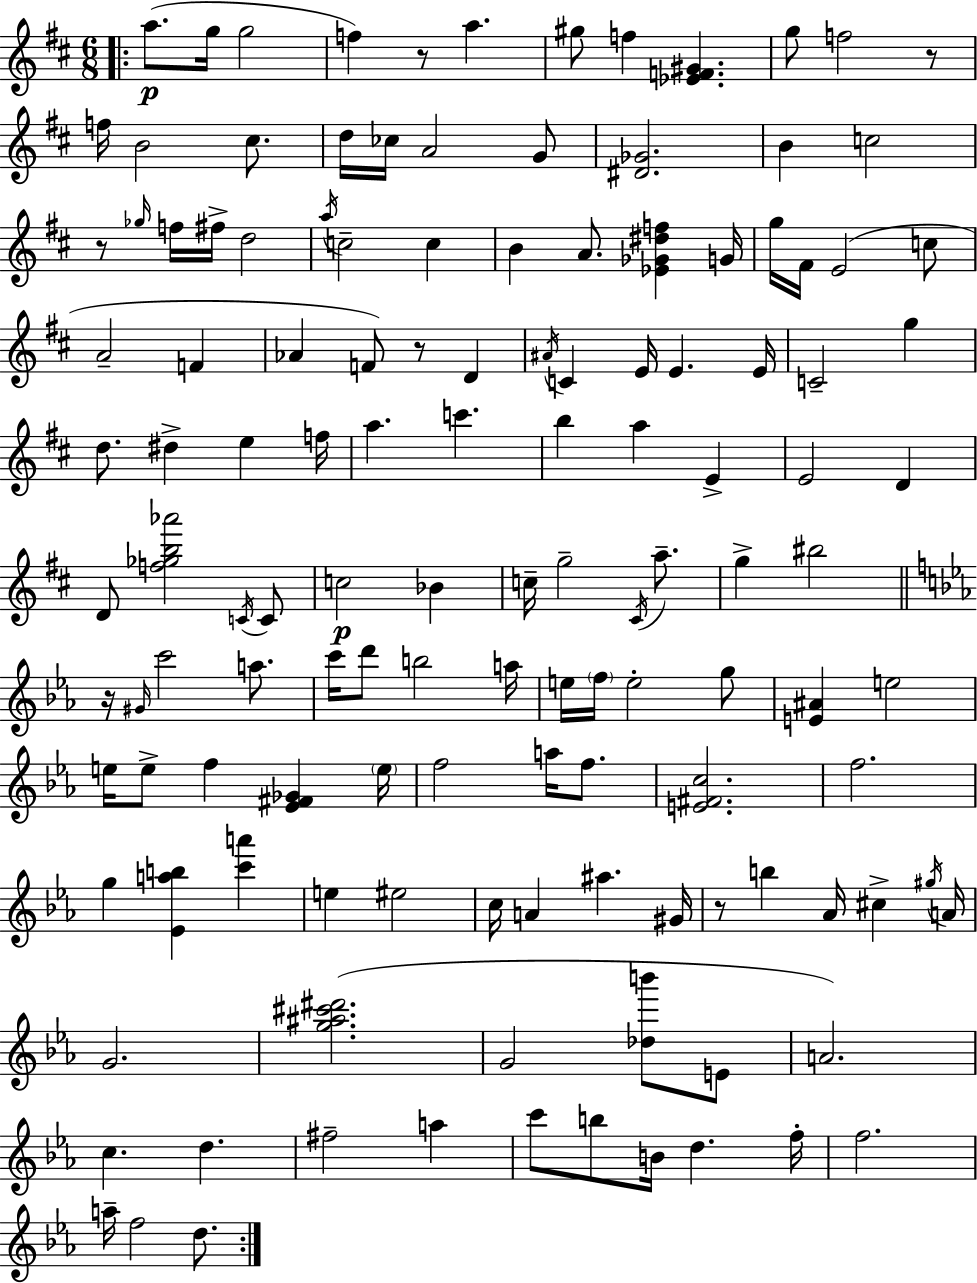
{
  \clef treble
  \numericTimeSignature
  \time 6/8
  \key d \major
  \repeat volta 2 { \bar ".|:" a''8.(\p g''16 g''2 | f''4) r8 a''4. | gis''8 f''4 <ees' f' gis'>4. | g''8 f''2 r8 | \break f''16 b'2 cis''8. | d''16 ces''16 a'2 g'8 | <dis' ges'>2. | b'4 c''2 | \break r8 \grace { ges''16 } f''16 fis''16-> d''2 | \acciaccatura { a''16 } c''2-- c''4 | b'4 a'8. <ees' ges' dis'' f''>4 g'16 | g''16 fis'16 e'2( c''8 | \break a'2-- f'4 | aes'4 f'8) r8 d'4 | \acciaccatura { ais'16 } c'4 e'16 e'4. e'16 | c'2-- g''4 | \break d''8. dis''4-> e''4 f''16 | a''4. c'''4. | b''4 a''4 e'4-> | e'2 d'4 | \break d'8 <f'' ges'' b'' aes'''>2 \acciaccatura { c'16 } c'8 | c''2\p bes'4 | c''16-- g''2-- \acciaccatura { cis'16 } a''8.-- | g''4-> bis''2 | \break \bar "||" \break \key ees \major r16 \grace { gis'16 } c'''2 a''8. | c'''16 d'''8 b''2 a''16 | e''16 \parenthesize f''16 e''2-. g''8 | <e' ais'>4 e''2 | \break e''16 e''8-> f''4 <ees' fis' ges'>4 \parenthesize e''16 | f''2 a''16 f''8. | <e' fis' c''>2. | f''2. | \break g''4 <ees' a'' b''>4 <c''' a'''>4 | e''4 eis''2 | c''16 a'4 ais''4. gis'16 | r8 b''4 aes'16 cis''4-> \acciaccatura { gis''16 } a'16 | \break g'2. | <g'' ais'' cis''' dis'''>2.( | g'2 <des'' b'''>8 e'8 | a'2.) | \break c''4. d''4. | fis''2-- a''4 | c'''8 b''8 b'16 d''4. f''16-. | f''2. | \break a''16-- f''2 d''8. | }
}